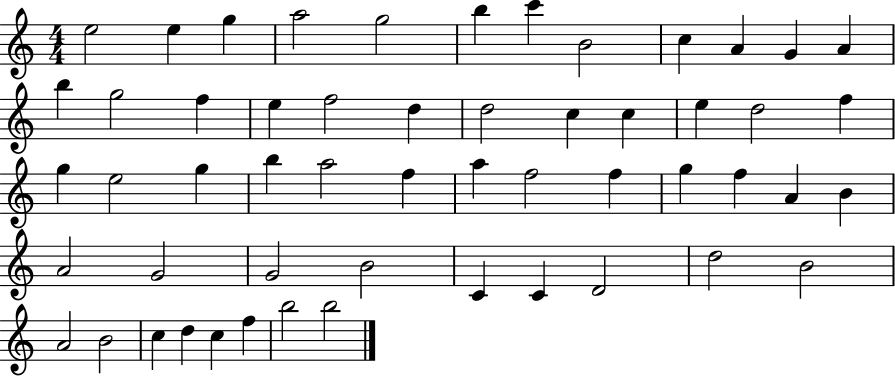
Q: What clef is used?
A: treble